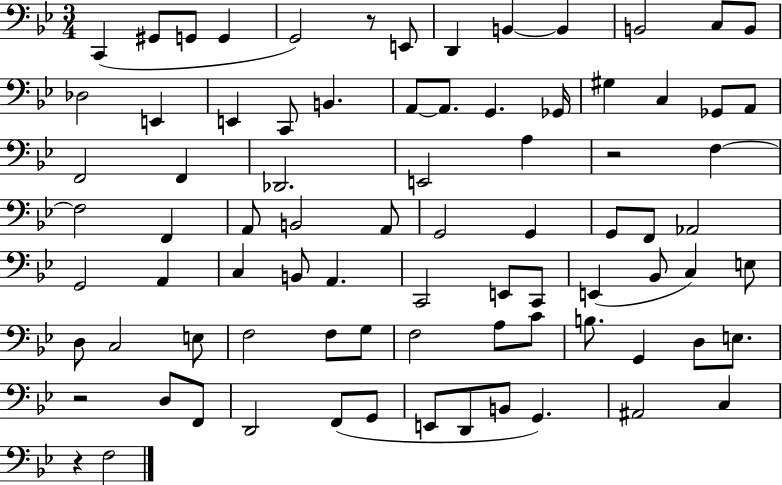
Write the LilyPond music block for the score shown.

{
  \clef bass
  \numericTimeSignature
  \time 3/4
  \key bes \major
  c,4( gis,8 g,8 g,4 | g,2) r8 e,8 | d,4 b,4~ b,4 | b,2 c8 b,8 | \break des2 e,4 | e,4 c,8 b,4. | a,8~ a,8. g,4. ges,16 | gis4 c4 ges,8 a,8 | \break f,2 f,4 | des,2. | e,2 a4 | r2 f4~ | \break f2 f,4 | a,8 b,2 a,8 | g,2 g,4 | g,8 f,8 aes,2 | \break g,2 a,4 | c4 b,8 a,4. | c,2 e,8 c,8 | e,4( bes,8 c4) e8 | \break d8 c2 e8 | f2 f8 g8 | f2 a8 c'8 | b8. g,4 d8 e8. | \break r2 d8 f,8 | d,2 f,8( g,8 | e,8 d,8 b,8 g,4.) | ais,2 c4 | \break r4 f2 | \bar "|."
}